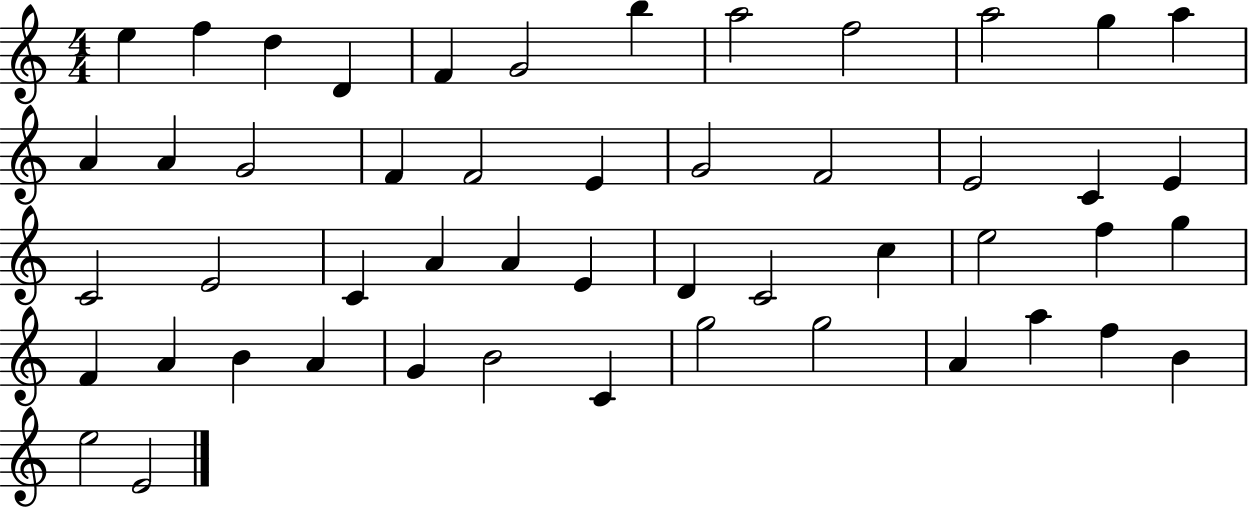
E5/q F5/q D5/q D4/q F4/q G4/h B5/q A5/h F5/h A5/h G5/q A5/q A4/q A4/q G4/h F4/q F4/h E4/q G4/h F4/h E4/h C4/q E4/q C4/h E4/h C4/q A4/q A4/q E4/q D4/q C4/h C5/q E5/h F5/q G5/q F4/q A4/q B4/q A4/q G4/q B4/h C4/q G5/h G5/h A4/q A5/q F5/q B4/q E5/h E4/h